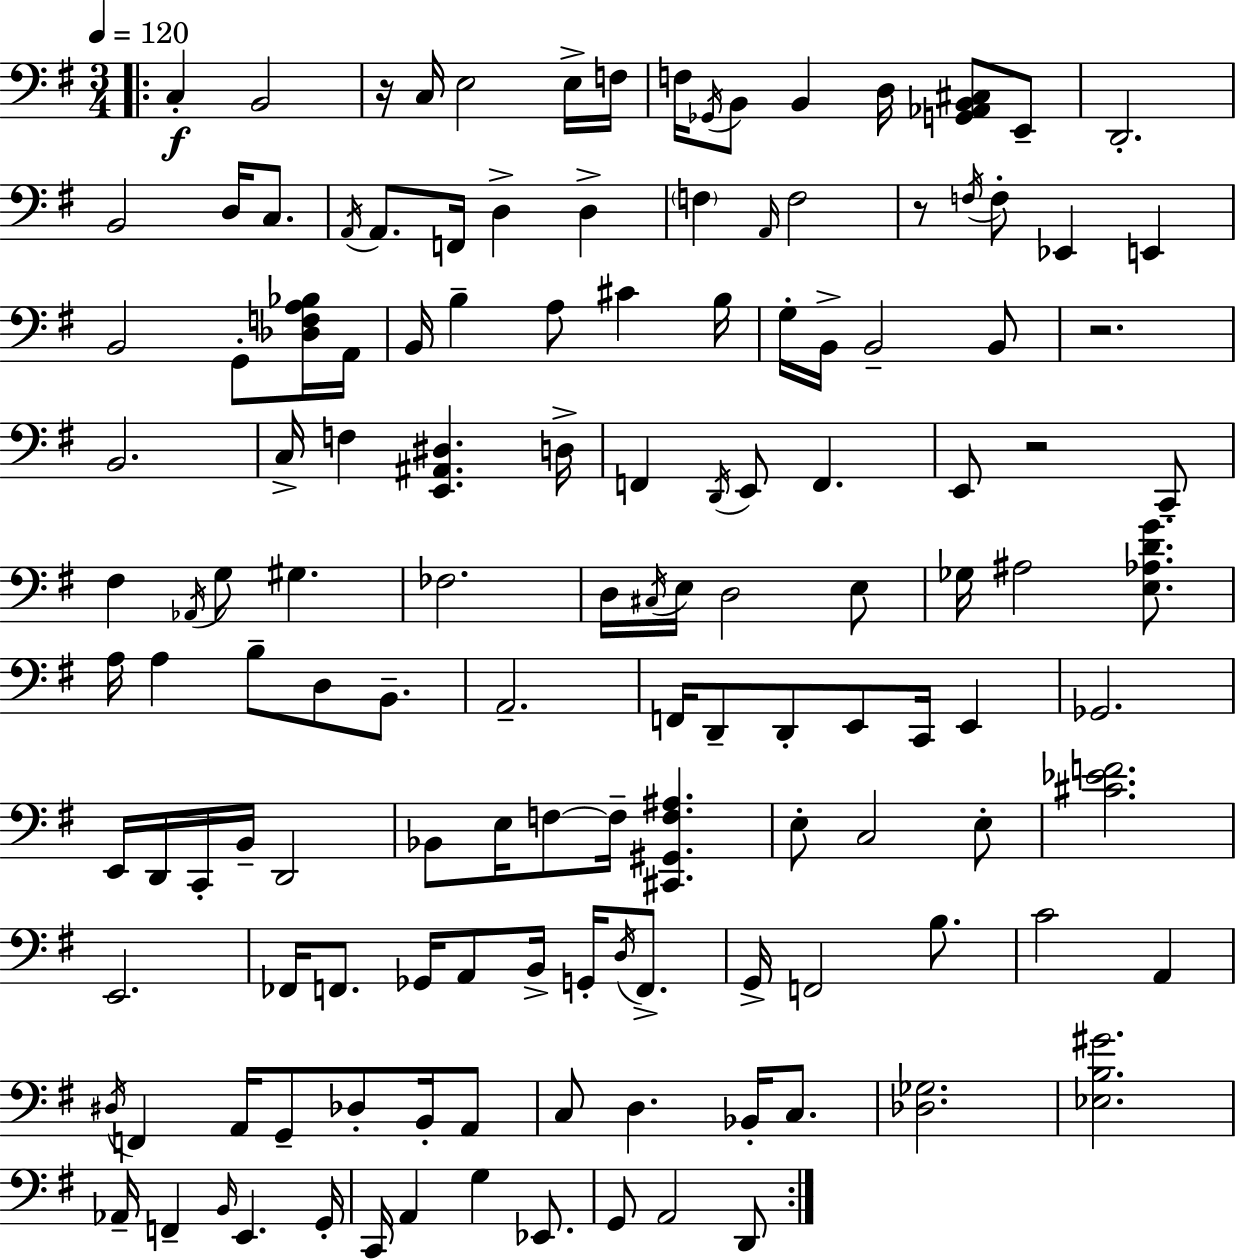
{
  \clef bass
  \numericTimeSignature
  \time 3/4
  \key e \minor
  \tempo 4 = 120
  \repeat volta 2 { \bar ".|:" c4-.\f b,2 | r16 c16 e2 e16-> f16 | f16 \acciaccatura { ges,16 } b,8 b,4 d16 <g, aes, b, cis>8 e,8-- | d,2.-. | \break b,2 d16 c8. | \acciaccatura { a,16 } a,8. f,16 d4-> d4-> | \parenthesize f4 \grace { a,16 } f2 | r8 \acciaccatura { f16 } f8-. ees,4 e,4 | \break b,2 g,8-. <des f a bes>16 a,16 | b,16 b4-- a8 cis'4 b16 | g16-. b,16-> b,2-- b,8 | r2. | \break b,2. | c16-> f4 <e, ais, dis>4. d16-> | f,4 \acciaccatura { d,16 } e,8 f,4. | e,8 r2 c,8-- | \break fis4 \acciaccatura { aes,16 } g8 gis4. | fes2. | d16 \acciaccatura { cis16 } e16 d2 e8 | ges16 ais2 <e aes d' g'>8. | \break a16 a4 b8-- d8 b,8.-- | a,2.-- | f,16 d,8-- d,8-. e,8 c,16 e,4 | ges,2. | \break e,16 d,16 c,16-. b,16-- d,2 | bes,8 e16 f8~ f16-- <cis, gis, f ais>4. | e8-. c2 e8-. | <cis' ees' f'>2. | \break e,2. | fes,16 f,8. ges,16 a,8 b,16-> g,16-. \acciaccatura { d16 } f,8.-> | g,16-> f,2 b8. | c'2 a,4 | \break \acciaccatura { dis16 } f,4 a,16 g,8-- des8-. b,16-. a,8 | c8 d4. bes,16-. c8. | <des ges>2. | <ees b gis'>2. | \break aes,16-- f,4-- \grace { b,16 } e,4. g,16-. | c,16 a,4 g4 ees,8. | g,8 a,2 d,8 | }
}